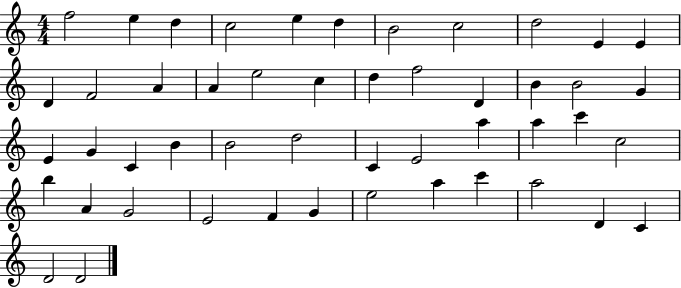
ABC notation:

X:1
T:
M:4/4
L:1/8
K:C
f4 e2 d2 | c4 e2 d2 | B4 c4 | d4 E2 E2 |
D2 F4 A2 | A2 e4 c2 | d2 f4 D2 | B2 B4 G2 |
E2 G2 C2 B2 | B4 d4 | C2 E4 a2 | a2 c'2 c4 |
b2 A2 G4 | E4 F2 G2 | e4 a2 c'2 | a4 D2 C2 |
D4 D4 |]